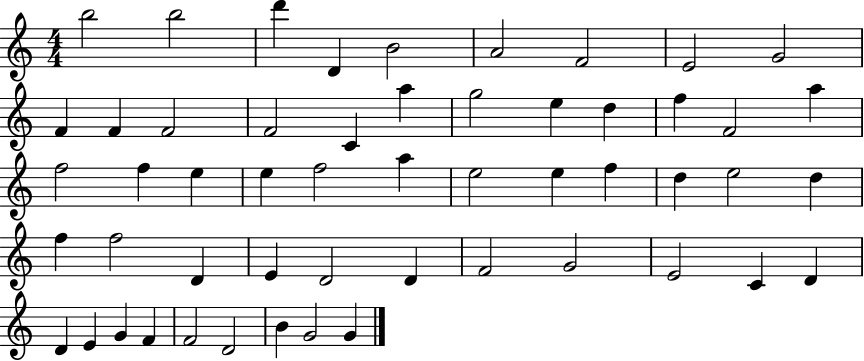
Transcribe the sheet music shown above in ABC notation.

X:1
T:
M:4/4
L:1/8
K:C
b4 b4 | d'2 D2 B4 | A4 F4 | E4 G4 |
F2 F2 F4 | F4 C2 a2 | g4 e2 d2 | f2 F4 a2 |
f4 f2 e2 | e2 f4 a2 | e4 e2 f2 | d2 e4 d2 |
f2 f4 D2 | E2 D4 D2 | F4 G4 | E4 C2 D2 |
D2 E2 G2 F2 | F4 D4 | B2 G4 G2 |]